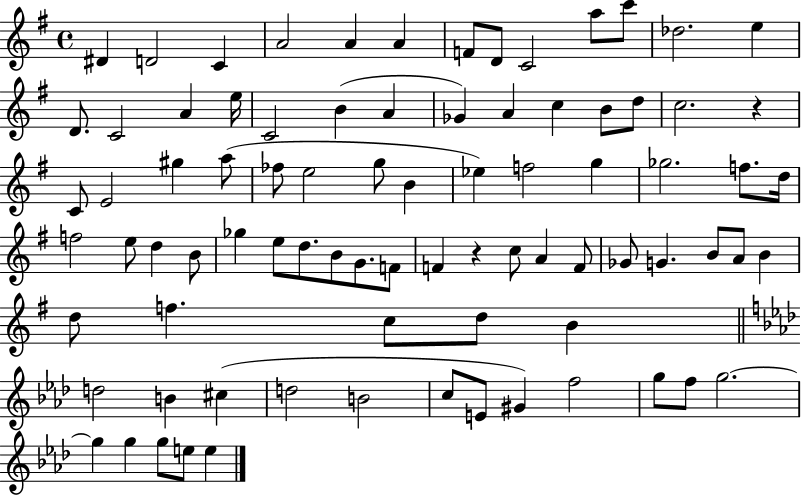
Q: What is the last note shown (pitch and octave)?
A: E5